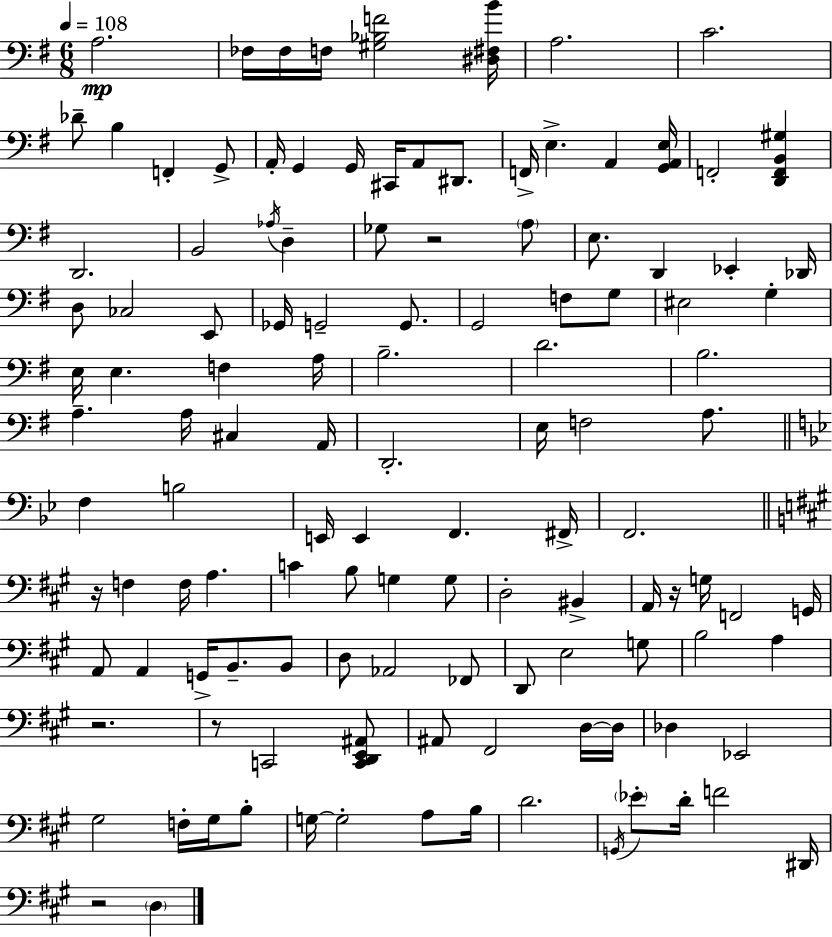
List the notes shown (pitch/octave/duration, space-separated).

A3/h. Fb3/s Fb3/s F3/s [G#3,Bb3,F4]/h [D#3,F#3,B4]/s A3/h. C4/h. Db4/e B3/q F2/q G2/e A2/s G2/q G2/s C#2/s A2/e D#2/e. F2/s E3/q. A2/q [G2,A2,E3]/s F2/h [D2,F2,B2,G#3]/q D2/h. B2/h {Ab3/s} D3/q Gb3/e R/h A3/e E3/e. D2/q Eb2/q Db2/s D3/e Cb3/h E2/e Gb2/s G2/h G2/e. G2/h F3/e G3/e E#3/h G3/q E3/s E3/q. F3/q A3/s B3/h. D4/h. B3/h. A3/q. A3/s C#3/q A2/s D2/h. E3/s F3/h A3/e. F3/q B3/h E2/s E2/q F2/q. F#2/s F2/h. R/s F3/q F3/s A3/q. C4/q B3/e G3/q G3/e D3/h B#2/q A2/s R/s G3/s F2/h G2/s A2/e A2/q G2/s B2/e. B2/e D3/e Ab2/h Fb2/e D2/e E3/h G3/e B3/h A3/q R/h. R/e C2/h [C2,D2,E2,A#2]/e A#2/e F#2/h D3/s D3/s Db3/q Eb2/h G#3/h F3/s G#3/s B3/e G3/s G3/h A3/e B3/s D4/h. {G2/s} Eb4/e D4/s F4/h D#2/s R/h D3/q